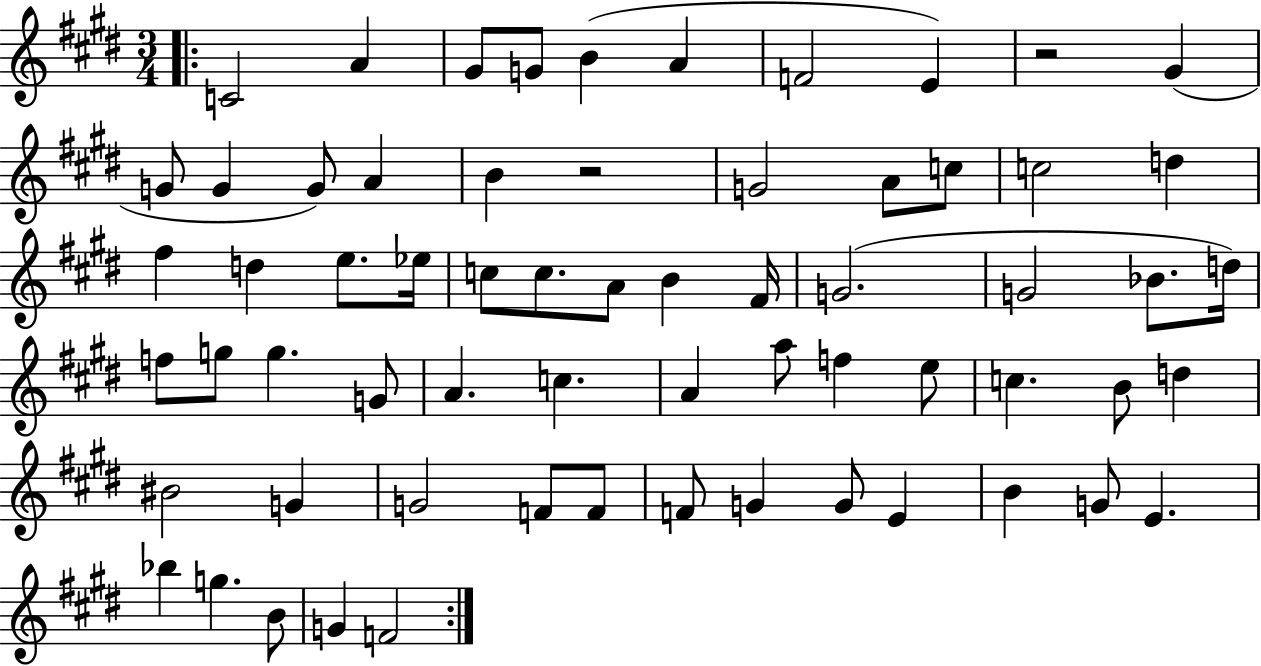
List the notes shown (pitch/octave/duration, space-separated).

C4/h A4/q G#4/e G4/e B4/q A4/q F4/h E4/q R/h G#4/q G4/e G4/q G4/e A4/q B4/q R/h G4/h A4/e C5/e C5/h D5/q F#5/q D5/q E5/e. Eb5/s C5/e C5/e. A4/e B4/q F#4/s G4/h. G4/h Bb4/e. D5/s F5/e G5/e G5/q. G4/e A4/q. C5/q. A4/q A5/e F5/q E5/e C5/q. B4/e D5/q B#4/h G4/q G4/h F4/e F4/e F4/e G4/q G4/e E4/q B4/q G4/e E4/q. Bb5/q G5/q. B4/e G4/q F4/h